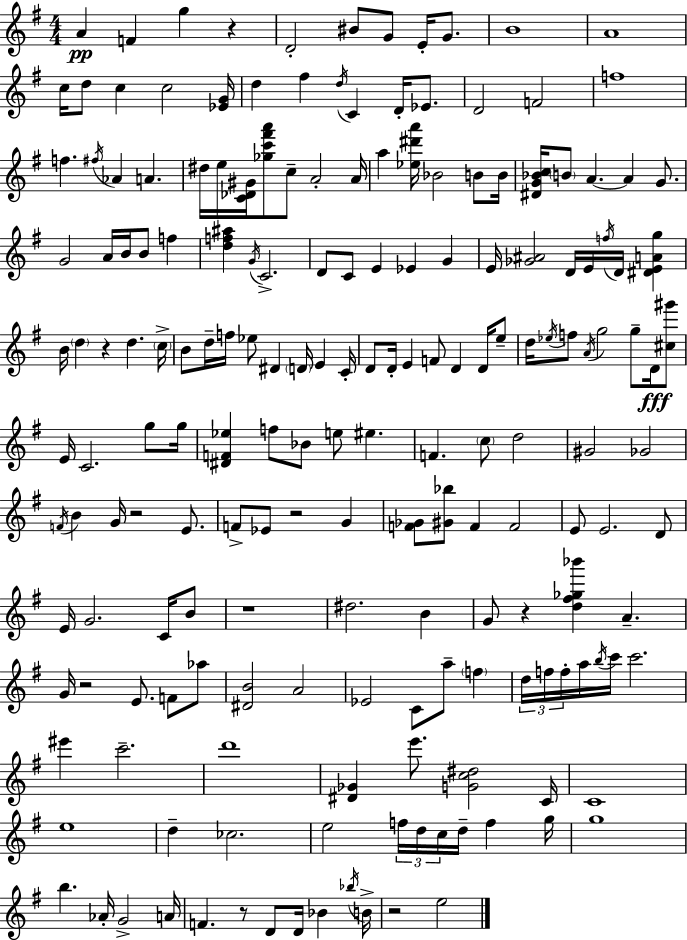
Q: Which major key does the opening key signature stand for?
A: G major